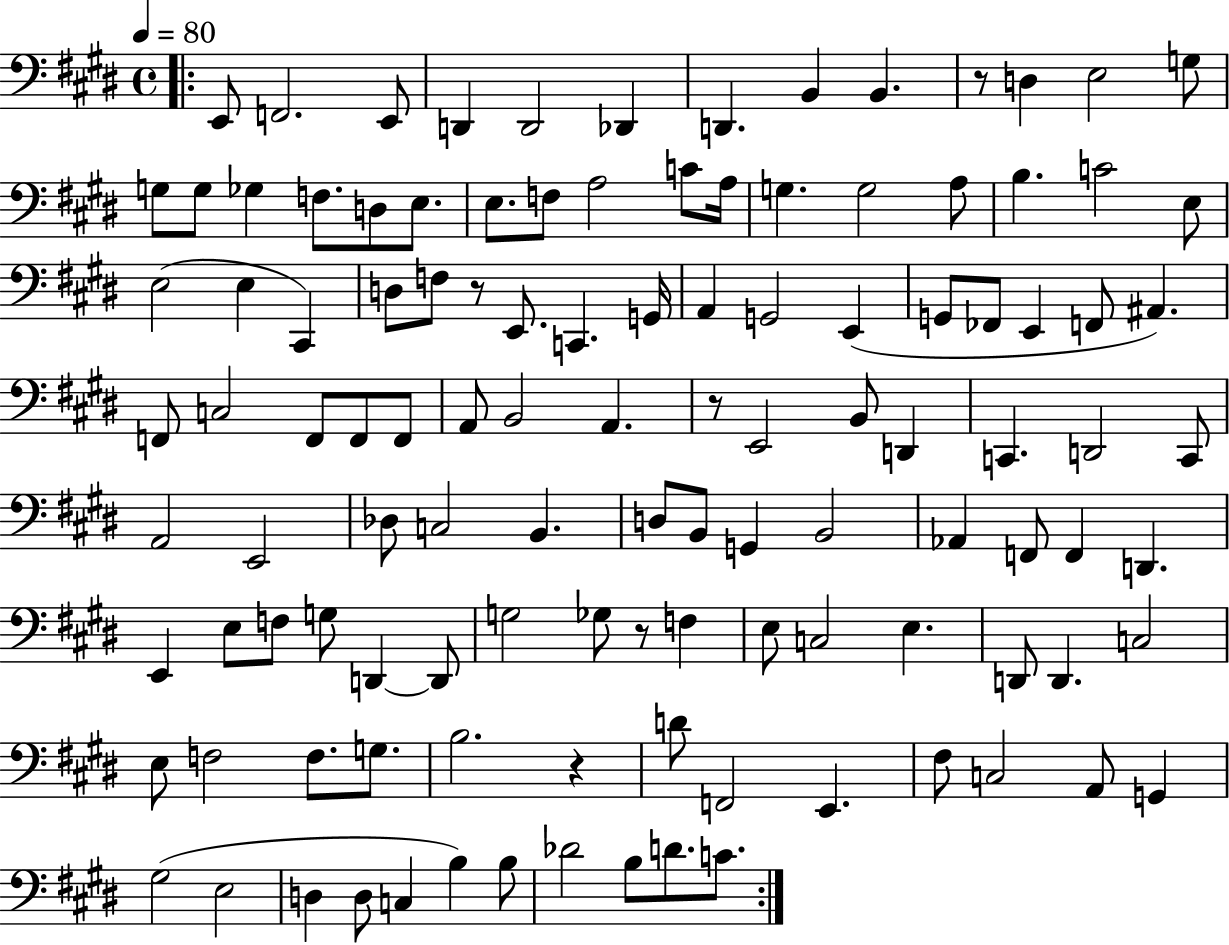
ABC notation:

X:1
T:
M:C
L:1/8
Q:1/4=80
K:E clef=bass
|: E,, =F,,6 E,, | =D,,2 =D,,4 _D,,2 | =D,,3 B,,2 B,,3 | z =D,2 E,4 =G, |
=G, =G, _G,2 =F,3/2 =D, E,3/2 | E,3/2 =F, A,4 =C A,/2 | =G,3 =G,4 A, | B,3 =C4 E, |
(E,4 E,2 C,,2) | =D, =F, z E,,3/2 =C,,3 =G,,/2 | A,,2 =G,,4 (E,,2 | =G,, _F,, E,,2 =F,, ^A,,3) |
=F,, =C,4 =F,, =F,, =F,, | A,, B,,4 A,,3 | z E,,4 B,, =D,,2 | =C,,3 =D,,4 =C,, |
A,,4 E,,4 | _D, =C,4 B,,3 | =D, B,, =G,,2 B,,4 | _A,,2 =F,, =F,,2 =D,,3 |
E,,2 E, =F, =G, =D,,2- =D,, | =G,4 _G, z =F,2 | E, =C,4 E,3 | =D,, =D,,3 =C,4 |
E, =F,4 =F,3/2 =G,3/2 | B,6 z2 | =D =F,,4 E,,3 | F, =C,4 A,, =G,,2 |
(G,4 E,4 | =D,2 =D, =C,2 B,2) B, | _D4 B, =D3/2 =C3/2 :|